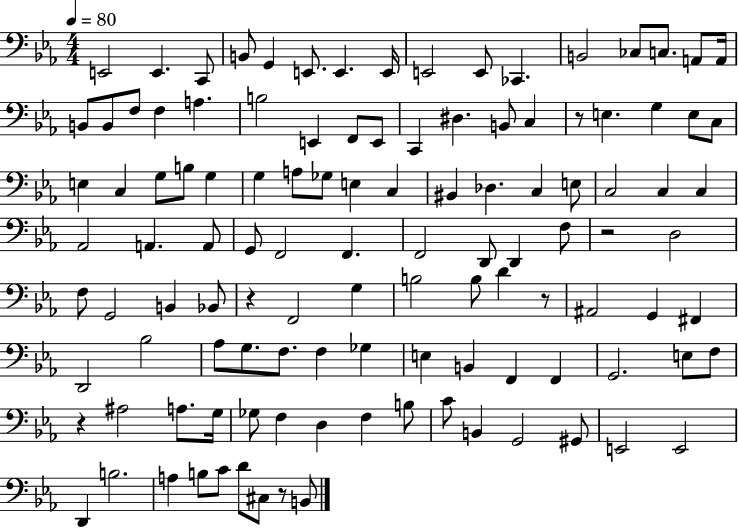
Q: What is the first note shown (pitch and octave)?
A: E2